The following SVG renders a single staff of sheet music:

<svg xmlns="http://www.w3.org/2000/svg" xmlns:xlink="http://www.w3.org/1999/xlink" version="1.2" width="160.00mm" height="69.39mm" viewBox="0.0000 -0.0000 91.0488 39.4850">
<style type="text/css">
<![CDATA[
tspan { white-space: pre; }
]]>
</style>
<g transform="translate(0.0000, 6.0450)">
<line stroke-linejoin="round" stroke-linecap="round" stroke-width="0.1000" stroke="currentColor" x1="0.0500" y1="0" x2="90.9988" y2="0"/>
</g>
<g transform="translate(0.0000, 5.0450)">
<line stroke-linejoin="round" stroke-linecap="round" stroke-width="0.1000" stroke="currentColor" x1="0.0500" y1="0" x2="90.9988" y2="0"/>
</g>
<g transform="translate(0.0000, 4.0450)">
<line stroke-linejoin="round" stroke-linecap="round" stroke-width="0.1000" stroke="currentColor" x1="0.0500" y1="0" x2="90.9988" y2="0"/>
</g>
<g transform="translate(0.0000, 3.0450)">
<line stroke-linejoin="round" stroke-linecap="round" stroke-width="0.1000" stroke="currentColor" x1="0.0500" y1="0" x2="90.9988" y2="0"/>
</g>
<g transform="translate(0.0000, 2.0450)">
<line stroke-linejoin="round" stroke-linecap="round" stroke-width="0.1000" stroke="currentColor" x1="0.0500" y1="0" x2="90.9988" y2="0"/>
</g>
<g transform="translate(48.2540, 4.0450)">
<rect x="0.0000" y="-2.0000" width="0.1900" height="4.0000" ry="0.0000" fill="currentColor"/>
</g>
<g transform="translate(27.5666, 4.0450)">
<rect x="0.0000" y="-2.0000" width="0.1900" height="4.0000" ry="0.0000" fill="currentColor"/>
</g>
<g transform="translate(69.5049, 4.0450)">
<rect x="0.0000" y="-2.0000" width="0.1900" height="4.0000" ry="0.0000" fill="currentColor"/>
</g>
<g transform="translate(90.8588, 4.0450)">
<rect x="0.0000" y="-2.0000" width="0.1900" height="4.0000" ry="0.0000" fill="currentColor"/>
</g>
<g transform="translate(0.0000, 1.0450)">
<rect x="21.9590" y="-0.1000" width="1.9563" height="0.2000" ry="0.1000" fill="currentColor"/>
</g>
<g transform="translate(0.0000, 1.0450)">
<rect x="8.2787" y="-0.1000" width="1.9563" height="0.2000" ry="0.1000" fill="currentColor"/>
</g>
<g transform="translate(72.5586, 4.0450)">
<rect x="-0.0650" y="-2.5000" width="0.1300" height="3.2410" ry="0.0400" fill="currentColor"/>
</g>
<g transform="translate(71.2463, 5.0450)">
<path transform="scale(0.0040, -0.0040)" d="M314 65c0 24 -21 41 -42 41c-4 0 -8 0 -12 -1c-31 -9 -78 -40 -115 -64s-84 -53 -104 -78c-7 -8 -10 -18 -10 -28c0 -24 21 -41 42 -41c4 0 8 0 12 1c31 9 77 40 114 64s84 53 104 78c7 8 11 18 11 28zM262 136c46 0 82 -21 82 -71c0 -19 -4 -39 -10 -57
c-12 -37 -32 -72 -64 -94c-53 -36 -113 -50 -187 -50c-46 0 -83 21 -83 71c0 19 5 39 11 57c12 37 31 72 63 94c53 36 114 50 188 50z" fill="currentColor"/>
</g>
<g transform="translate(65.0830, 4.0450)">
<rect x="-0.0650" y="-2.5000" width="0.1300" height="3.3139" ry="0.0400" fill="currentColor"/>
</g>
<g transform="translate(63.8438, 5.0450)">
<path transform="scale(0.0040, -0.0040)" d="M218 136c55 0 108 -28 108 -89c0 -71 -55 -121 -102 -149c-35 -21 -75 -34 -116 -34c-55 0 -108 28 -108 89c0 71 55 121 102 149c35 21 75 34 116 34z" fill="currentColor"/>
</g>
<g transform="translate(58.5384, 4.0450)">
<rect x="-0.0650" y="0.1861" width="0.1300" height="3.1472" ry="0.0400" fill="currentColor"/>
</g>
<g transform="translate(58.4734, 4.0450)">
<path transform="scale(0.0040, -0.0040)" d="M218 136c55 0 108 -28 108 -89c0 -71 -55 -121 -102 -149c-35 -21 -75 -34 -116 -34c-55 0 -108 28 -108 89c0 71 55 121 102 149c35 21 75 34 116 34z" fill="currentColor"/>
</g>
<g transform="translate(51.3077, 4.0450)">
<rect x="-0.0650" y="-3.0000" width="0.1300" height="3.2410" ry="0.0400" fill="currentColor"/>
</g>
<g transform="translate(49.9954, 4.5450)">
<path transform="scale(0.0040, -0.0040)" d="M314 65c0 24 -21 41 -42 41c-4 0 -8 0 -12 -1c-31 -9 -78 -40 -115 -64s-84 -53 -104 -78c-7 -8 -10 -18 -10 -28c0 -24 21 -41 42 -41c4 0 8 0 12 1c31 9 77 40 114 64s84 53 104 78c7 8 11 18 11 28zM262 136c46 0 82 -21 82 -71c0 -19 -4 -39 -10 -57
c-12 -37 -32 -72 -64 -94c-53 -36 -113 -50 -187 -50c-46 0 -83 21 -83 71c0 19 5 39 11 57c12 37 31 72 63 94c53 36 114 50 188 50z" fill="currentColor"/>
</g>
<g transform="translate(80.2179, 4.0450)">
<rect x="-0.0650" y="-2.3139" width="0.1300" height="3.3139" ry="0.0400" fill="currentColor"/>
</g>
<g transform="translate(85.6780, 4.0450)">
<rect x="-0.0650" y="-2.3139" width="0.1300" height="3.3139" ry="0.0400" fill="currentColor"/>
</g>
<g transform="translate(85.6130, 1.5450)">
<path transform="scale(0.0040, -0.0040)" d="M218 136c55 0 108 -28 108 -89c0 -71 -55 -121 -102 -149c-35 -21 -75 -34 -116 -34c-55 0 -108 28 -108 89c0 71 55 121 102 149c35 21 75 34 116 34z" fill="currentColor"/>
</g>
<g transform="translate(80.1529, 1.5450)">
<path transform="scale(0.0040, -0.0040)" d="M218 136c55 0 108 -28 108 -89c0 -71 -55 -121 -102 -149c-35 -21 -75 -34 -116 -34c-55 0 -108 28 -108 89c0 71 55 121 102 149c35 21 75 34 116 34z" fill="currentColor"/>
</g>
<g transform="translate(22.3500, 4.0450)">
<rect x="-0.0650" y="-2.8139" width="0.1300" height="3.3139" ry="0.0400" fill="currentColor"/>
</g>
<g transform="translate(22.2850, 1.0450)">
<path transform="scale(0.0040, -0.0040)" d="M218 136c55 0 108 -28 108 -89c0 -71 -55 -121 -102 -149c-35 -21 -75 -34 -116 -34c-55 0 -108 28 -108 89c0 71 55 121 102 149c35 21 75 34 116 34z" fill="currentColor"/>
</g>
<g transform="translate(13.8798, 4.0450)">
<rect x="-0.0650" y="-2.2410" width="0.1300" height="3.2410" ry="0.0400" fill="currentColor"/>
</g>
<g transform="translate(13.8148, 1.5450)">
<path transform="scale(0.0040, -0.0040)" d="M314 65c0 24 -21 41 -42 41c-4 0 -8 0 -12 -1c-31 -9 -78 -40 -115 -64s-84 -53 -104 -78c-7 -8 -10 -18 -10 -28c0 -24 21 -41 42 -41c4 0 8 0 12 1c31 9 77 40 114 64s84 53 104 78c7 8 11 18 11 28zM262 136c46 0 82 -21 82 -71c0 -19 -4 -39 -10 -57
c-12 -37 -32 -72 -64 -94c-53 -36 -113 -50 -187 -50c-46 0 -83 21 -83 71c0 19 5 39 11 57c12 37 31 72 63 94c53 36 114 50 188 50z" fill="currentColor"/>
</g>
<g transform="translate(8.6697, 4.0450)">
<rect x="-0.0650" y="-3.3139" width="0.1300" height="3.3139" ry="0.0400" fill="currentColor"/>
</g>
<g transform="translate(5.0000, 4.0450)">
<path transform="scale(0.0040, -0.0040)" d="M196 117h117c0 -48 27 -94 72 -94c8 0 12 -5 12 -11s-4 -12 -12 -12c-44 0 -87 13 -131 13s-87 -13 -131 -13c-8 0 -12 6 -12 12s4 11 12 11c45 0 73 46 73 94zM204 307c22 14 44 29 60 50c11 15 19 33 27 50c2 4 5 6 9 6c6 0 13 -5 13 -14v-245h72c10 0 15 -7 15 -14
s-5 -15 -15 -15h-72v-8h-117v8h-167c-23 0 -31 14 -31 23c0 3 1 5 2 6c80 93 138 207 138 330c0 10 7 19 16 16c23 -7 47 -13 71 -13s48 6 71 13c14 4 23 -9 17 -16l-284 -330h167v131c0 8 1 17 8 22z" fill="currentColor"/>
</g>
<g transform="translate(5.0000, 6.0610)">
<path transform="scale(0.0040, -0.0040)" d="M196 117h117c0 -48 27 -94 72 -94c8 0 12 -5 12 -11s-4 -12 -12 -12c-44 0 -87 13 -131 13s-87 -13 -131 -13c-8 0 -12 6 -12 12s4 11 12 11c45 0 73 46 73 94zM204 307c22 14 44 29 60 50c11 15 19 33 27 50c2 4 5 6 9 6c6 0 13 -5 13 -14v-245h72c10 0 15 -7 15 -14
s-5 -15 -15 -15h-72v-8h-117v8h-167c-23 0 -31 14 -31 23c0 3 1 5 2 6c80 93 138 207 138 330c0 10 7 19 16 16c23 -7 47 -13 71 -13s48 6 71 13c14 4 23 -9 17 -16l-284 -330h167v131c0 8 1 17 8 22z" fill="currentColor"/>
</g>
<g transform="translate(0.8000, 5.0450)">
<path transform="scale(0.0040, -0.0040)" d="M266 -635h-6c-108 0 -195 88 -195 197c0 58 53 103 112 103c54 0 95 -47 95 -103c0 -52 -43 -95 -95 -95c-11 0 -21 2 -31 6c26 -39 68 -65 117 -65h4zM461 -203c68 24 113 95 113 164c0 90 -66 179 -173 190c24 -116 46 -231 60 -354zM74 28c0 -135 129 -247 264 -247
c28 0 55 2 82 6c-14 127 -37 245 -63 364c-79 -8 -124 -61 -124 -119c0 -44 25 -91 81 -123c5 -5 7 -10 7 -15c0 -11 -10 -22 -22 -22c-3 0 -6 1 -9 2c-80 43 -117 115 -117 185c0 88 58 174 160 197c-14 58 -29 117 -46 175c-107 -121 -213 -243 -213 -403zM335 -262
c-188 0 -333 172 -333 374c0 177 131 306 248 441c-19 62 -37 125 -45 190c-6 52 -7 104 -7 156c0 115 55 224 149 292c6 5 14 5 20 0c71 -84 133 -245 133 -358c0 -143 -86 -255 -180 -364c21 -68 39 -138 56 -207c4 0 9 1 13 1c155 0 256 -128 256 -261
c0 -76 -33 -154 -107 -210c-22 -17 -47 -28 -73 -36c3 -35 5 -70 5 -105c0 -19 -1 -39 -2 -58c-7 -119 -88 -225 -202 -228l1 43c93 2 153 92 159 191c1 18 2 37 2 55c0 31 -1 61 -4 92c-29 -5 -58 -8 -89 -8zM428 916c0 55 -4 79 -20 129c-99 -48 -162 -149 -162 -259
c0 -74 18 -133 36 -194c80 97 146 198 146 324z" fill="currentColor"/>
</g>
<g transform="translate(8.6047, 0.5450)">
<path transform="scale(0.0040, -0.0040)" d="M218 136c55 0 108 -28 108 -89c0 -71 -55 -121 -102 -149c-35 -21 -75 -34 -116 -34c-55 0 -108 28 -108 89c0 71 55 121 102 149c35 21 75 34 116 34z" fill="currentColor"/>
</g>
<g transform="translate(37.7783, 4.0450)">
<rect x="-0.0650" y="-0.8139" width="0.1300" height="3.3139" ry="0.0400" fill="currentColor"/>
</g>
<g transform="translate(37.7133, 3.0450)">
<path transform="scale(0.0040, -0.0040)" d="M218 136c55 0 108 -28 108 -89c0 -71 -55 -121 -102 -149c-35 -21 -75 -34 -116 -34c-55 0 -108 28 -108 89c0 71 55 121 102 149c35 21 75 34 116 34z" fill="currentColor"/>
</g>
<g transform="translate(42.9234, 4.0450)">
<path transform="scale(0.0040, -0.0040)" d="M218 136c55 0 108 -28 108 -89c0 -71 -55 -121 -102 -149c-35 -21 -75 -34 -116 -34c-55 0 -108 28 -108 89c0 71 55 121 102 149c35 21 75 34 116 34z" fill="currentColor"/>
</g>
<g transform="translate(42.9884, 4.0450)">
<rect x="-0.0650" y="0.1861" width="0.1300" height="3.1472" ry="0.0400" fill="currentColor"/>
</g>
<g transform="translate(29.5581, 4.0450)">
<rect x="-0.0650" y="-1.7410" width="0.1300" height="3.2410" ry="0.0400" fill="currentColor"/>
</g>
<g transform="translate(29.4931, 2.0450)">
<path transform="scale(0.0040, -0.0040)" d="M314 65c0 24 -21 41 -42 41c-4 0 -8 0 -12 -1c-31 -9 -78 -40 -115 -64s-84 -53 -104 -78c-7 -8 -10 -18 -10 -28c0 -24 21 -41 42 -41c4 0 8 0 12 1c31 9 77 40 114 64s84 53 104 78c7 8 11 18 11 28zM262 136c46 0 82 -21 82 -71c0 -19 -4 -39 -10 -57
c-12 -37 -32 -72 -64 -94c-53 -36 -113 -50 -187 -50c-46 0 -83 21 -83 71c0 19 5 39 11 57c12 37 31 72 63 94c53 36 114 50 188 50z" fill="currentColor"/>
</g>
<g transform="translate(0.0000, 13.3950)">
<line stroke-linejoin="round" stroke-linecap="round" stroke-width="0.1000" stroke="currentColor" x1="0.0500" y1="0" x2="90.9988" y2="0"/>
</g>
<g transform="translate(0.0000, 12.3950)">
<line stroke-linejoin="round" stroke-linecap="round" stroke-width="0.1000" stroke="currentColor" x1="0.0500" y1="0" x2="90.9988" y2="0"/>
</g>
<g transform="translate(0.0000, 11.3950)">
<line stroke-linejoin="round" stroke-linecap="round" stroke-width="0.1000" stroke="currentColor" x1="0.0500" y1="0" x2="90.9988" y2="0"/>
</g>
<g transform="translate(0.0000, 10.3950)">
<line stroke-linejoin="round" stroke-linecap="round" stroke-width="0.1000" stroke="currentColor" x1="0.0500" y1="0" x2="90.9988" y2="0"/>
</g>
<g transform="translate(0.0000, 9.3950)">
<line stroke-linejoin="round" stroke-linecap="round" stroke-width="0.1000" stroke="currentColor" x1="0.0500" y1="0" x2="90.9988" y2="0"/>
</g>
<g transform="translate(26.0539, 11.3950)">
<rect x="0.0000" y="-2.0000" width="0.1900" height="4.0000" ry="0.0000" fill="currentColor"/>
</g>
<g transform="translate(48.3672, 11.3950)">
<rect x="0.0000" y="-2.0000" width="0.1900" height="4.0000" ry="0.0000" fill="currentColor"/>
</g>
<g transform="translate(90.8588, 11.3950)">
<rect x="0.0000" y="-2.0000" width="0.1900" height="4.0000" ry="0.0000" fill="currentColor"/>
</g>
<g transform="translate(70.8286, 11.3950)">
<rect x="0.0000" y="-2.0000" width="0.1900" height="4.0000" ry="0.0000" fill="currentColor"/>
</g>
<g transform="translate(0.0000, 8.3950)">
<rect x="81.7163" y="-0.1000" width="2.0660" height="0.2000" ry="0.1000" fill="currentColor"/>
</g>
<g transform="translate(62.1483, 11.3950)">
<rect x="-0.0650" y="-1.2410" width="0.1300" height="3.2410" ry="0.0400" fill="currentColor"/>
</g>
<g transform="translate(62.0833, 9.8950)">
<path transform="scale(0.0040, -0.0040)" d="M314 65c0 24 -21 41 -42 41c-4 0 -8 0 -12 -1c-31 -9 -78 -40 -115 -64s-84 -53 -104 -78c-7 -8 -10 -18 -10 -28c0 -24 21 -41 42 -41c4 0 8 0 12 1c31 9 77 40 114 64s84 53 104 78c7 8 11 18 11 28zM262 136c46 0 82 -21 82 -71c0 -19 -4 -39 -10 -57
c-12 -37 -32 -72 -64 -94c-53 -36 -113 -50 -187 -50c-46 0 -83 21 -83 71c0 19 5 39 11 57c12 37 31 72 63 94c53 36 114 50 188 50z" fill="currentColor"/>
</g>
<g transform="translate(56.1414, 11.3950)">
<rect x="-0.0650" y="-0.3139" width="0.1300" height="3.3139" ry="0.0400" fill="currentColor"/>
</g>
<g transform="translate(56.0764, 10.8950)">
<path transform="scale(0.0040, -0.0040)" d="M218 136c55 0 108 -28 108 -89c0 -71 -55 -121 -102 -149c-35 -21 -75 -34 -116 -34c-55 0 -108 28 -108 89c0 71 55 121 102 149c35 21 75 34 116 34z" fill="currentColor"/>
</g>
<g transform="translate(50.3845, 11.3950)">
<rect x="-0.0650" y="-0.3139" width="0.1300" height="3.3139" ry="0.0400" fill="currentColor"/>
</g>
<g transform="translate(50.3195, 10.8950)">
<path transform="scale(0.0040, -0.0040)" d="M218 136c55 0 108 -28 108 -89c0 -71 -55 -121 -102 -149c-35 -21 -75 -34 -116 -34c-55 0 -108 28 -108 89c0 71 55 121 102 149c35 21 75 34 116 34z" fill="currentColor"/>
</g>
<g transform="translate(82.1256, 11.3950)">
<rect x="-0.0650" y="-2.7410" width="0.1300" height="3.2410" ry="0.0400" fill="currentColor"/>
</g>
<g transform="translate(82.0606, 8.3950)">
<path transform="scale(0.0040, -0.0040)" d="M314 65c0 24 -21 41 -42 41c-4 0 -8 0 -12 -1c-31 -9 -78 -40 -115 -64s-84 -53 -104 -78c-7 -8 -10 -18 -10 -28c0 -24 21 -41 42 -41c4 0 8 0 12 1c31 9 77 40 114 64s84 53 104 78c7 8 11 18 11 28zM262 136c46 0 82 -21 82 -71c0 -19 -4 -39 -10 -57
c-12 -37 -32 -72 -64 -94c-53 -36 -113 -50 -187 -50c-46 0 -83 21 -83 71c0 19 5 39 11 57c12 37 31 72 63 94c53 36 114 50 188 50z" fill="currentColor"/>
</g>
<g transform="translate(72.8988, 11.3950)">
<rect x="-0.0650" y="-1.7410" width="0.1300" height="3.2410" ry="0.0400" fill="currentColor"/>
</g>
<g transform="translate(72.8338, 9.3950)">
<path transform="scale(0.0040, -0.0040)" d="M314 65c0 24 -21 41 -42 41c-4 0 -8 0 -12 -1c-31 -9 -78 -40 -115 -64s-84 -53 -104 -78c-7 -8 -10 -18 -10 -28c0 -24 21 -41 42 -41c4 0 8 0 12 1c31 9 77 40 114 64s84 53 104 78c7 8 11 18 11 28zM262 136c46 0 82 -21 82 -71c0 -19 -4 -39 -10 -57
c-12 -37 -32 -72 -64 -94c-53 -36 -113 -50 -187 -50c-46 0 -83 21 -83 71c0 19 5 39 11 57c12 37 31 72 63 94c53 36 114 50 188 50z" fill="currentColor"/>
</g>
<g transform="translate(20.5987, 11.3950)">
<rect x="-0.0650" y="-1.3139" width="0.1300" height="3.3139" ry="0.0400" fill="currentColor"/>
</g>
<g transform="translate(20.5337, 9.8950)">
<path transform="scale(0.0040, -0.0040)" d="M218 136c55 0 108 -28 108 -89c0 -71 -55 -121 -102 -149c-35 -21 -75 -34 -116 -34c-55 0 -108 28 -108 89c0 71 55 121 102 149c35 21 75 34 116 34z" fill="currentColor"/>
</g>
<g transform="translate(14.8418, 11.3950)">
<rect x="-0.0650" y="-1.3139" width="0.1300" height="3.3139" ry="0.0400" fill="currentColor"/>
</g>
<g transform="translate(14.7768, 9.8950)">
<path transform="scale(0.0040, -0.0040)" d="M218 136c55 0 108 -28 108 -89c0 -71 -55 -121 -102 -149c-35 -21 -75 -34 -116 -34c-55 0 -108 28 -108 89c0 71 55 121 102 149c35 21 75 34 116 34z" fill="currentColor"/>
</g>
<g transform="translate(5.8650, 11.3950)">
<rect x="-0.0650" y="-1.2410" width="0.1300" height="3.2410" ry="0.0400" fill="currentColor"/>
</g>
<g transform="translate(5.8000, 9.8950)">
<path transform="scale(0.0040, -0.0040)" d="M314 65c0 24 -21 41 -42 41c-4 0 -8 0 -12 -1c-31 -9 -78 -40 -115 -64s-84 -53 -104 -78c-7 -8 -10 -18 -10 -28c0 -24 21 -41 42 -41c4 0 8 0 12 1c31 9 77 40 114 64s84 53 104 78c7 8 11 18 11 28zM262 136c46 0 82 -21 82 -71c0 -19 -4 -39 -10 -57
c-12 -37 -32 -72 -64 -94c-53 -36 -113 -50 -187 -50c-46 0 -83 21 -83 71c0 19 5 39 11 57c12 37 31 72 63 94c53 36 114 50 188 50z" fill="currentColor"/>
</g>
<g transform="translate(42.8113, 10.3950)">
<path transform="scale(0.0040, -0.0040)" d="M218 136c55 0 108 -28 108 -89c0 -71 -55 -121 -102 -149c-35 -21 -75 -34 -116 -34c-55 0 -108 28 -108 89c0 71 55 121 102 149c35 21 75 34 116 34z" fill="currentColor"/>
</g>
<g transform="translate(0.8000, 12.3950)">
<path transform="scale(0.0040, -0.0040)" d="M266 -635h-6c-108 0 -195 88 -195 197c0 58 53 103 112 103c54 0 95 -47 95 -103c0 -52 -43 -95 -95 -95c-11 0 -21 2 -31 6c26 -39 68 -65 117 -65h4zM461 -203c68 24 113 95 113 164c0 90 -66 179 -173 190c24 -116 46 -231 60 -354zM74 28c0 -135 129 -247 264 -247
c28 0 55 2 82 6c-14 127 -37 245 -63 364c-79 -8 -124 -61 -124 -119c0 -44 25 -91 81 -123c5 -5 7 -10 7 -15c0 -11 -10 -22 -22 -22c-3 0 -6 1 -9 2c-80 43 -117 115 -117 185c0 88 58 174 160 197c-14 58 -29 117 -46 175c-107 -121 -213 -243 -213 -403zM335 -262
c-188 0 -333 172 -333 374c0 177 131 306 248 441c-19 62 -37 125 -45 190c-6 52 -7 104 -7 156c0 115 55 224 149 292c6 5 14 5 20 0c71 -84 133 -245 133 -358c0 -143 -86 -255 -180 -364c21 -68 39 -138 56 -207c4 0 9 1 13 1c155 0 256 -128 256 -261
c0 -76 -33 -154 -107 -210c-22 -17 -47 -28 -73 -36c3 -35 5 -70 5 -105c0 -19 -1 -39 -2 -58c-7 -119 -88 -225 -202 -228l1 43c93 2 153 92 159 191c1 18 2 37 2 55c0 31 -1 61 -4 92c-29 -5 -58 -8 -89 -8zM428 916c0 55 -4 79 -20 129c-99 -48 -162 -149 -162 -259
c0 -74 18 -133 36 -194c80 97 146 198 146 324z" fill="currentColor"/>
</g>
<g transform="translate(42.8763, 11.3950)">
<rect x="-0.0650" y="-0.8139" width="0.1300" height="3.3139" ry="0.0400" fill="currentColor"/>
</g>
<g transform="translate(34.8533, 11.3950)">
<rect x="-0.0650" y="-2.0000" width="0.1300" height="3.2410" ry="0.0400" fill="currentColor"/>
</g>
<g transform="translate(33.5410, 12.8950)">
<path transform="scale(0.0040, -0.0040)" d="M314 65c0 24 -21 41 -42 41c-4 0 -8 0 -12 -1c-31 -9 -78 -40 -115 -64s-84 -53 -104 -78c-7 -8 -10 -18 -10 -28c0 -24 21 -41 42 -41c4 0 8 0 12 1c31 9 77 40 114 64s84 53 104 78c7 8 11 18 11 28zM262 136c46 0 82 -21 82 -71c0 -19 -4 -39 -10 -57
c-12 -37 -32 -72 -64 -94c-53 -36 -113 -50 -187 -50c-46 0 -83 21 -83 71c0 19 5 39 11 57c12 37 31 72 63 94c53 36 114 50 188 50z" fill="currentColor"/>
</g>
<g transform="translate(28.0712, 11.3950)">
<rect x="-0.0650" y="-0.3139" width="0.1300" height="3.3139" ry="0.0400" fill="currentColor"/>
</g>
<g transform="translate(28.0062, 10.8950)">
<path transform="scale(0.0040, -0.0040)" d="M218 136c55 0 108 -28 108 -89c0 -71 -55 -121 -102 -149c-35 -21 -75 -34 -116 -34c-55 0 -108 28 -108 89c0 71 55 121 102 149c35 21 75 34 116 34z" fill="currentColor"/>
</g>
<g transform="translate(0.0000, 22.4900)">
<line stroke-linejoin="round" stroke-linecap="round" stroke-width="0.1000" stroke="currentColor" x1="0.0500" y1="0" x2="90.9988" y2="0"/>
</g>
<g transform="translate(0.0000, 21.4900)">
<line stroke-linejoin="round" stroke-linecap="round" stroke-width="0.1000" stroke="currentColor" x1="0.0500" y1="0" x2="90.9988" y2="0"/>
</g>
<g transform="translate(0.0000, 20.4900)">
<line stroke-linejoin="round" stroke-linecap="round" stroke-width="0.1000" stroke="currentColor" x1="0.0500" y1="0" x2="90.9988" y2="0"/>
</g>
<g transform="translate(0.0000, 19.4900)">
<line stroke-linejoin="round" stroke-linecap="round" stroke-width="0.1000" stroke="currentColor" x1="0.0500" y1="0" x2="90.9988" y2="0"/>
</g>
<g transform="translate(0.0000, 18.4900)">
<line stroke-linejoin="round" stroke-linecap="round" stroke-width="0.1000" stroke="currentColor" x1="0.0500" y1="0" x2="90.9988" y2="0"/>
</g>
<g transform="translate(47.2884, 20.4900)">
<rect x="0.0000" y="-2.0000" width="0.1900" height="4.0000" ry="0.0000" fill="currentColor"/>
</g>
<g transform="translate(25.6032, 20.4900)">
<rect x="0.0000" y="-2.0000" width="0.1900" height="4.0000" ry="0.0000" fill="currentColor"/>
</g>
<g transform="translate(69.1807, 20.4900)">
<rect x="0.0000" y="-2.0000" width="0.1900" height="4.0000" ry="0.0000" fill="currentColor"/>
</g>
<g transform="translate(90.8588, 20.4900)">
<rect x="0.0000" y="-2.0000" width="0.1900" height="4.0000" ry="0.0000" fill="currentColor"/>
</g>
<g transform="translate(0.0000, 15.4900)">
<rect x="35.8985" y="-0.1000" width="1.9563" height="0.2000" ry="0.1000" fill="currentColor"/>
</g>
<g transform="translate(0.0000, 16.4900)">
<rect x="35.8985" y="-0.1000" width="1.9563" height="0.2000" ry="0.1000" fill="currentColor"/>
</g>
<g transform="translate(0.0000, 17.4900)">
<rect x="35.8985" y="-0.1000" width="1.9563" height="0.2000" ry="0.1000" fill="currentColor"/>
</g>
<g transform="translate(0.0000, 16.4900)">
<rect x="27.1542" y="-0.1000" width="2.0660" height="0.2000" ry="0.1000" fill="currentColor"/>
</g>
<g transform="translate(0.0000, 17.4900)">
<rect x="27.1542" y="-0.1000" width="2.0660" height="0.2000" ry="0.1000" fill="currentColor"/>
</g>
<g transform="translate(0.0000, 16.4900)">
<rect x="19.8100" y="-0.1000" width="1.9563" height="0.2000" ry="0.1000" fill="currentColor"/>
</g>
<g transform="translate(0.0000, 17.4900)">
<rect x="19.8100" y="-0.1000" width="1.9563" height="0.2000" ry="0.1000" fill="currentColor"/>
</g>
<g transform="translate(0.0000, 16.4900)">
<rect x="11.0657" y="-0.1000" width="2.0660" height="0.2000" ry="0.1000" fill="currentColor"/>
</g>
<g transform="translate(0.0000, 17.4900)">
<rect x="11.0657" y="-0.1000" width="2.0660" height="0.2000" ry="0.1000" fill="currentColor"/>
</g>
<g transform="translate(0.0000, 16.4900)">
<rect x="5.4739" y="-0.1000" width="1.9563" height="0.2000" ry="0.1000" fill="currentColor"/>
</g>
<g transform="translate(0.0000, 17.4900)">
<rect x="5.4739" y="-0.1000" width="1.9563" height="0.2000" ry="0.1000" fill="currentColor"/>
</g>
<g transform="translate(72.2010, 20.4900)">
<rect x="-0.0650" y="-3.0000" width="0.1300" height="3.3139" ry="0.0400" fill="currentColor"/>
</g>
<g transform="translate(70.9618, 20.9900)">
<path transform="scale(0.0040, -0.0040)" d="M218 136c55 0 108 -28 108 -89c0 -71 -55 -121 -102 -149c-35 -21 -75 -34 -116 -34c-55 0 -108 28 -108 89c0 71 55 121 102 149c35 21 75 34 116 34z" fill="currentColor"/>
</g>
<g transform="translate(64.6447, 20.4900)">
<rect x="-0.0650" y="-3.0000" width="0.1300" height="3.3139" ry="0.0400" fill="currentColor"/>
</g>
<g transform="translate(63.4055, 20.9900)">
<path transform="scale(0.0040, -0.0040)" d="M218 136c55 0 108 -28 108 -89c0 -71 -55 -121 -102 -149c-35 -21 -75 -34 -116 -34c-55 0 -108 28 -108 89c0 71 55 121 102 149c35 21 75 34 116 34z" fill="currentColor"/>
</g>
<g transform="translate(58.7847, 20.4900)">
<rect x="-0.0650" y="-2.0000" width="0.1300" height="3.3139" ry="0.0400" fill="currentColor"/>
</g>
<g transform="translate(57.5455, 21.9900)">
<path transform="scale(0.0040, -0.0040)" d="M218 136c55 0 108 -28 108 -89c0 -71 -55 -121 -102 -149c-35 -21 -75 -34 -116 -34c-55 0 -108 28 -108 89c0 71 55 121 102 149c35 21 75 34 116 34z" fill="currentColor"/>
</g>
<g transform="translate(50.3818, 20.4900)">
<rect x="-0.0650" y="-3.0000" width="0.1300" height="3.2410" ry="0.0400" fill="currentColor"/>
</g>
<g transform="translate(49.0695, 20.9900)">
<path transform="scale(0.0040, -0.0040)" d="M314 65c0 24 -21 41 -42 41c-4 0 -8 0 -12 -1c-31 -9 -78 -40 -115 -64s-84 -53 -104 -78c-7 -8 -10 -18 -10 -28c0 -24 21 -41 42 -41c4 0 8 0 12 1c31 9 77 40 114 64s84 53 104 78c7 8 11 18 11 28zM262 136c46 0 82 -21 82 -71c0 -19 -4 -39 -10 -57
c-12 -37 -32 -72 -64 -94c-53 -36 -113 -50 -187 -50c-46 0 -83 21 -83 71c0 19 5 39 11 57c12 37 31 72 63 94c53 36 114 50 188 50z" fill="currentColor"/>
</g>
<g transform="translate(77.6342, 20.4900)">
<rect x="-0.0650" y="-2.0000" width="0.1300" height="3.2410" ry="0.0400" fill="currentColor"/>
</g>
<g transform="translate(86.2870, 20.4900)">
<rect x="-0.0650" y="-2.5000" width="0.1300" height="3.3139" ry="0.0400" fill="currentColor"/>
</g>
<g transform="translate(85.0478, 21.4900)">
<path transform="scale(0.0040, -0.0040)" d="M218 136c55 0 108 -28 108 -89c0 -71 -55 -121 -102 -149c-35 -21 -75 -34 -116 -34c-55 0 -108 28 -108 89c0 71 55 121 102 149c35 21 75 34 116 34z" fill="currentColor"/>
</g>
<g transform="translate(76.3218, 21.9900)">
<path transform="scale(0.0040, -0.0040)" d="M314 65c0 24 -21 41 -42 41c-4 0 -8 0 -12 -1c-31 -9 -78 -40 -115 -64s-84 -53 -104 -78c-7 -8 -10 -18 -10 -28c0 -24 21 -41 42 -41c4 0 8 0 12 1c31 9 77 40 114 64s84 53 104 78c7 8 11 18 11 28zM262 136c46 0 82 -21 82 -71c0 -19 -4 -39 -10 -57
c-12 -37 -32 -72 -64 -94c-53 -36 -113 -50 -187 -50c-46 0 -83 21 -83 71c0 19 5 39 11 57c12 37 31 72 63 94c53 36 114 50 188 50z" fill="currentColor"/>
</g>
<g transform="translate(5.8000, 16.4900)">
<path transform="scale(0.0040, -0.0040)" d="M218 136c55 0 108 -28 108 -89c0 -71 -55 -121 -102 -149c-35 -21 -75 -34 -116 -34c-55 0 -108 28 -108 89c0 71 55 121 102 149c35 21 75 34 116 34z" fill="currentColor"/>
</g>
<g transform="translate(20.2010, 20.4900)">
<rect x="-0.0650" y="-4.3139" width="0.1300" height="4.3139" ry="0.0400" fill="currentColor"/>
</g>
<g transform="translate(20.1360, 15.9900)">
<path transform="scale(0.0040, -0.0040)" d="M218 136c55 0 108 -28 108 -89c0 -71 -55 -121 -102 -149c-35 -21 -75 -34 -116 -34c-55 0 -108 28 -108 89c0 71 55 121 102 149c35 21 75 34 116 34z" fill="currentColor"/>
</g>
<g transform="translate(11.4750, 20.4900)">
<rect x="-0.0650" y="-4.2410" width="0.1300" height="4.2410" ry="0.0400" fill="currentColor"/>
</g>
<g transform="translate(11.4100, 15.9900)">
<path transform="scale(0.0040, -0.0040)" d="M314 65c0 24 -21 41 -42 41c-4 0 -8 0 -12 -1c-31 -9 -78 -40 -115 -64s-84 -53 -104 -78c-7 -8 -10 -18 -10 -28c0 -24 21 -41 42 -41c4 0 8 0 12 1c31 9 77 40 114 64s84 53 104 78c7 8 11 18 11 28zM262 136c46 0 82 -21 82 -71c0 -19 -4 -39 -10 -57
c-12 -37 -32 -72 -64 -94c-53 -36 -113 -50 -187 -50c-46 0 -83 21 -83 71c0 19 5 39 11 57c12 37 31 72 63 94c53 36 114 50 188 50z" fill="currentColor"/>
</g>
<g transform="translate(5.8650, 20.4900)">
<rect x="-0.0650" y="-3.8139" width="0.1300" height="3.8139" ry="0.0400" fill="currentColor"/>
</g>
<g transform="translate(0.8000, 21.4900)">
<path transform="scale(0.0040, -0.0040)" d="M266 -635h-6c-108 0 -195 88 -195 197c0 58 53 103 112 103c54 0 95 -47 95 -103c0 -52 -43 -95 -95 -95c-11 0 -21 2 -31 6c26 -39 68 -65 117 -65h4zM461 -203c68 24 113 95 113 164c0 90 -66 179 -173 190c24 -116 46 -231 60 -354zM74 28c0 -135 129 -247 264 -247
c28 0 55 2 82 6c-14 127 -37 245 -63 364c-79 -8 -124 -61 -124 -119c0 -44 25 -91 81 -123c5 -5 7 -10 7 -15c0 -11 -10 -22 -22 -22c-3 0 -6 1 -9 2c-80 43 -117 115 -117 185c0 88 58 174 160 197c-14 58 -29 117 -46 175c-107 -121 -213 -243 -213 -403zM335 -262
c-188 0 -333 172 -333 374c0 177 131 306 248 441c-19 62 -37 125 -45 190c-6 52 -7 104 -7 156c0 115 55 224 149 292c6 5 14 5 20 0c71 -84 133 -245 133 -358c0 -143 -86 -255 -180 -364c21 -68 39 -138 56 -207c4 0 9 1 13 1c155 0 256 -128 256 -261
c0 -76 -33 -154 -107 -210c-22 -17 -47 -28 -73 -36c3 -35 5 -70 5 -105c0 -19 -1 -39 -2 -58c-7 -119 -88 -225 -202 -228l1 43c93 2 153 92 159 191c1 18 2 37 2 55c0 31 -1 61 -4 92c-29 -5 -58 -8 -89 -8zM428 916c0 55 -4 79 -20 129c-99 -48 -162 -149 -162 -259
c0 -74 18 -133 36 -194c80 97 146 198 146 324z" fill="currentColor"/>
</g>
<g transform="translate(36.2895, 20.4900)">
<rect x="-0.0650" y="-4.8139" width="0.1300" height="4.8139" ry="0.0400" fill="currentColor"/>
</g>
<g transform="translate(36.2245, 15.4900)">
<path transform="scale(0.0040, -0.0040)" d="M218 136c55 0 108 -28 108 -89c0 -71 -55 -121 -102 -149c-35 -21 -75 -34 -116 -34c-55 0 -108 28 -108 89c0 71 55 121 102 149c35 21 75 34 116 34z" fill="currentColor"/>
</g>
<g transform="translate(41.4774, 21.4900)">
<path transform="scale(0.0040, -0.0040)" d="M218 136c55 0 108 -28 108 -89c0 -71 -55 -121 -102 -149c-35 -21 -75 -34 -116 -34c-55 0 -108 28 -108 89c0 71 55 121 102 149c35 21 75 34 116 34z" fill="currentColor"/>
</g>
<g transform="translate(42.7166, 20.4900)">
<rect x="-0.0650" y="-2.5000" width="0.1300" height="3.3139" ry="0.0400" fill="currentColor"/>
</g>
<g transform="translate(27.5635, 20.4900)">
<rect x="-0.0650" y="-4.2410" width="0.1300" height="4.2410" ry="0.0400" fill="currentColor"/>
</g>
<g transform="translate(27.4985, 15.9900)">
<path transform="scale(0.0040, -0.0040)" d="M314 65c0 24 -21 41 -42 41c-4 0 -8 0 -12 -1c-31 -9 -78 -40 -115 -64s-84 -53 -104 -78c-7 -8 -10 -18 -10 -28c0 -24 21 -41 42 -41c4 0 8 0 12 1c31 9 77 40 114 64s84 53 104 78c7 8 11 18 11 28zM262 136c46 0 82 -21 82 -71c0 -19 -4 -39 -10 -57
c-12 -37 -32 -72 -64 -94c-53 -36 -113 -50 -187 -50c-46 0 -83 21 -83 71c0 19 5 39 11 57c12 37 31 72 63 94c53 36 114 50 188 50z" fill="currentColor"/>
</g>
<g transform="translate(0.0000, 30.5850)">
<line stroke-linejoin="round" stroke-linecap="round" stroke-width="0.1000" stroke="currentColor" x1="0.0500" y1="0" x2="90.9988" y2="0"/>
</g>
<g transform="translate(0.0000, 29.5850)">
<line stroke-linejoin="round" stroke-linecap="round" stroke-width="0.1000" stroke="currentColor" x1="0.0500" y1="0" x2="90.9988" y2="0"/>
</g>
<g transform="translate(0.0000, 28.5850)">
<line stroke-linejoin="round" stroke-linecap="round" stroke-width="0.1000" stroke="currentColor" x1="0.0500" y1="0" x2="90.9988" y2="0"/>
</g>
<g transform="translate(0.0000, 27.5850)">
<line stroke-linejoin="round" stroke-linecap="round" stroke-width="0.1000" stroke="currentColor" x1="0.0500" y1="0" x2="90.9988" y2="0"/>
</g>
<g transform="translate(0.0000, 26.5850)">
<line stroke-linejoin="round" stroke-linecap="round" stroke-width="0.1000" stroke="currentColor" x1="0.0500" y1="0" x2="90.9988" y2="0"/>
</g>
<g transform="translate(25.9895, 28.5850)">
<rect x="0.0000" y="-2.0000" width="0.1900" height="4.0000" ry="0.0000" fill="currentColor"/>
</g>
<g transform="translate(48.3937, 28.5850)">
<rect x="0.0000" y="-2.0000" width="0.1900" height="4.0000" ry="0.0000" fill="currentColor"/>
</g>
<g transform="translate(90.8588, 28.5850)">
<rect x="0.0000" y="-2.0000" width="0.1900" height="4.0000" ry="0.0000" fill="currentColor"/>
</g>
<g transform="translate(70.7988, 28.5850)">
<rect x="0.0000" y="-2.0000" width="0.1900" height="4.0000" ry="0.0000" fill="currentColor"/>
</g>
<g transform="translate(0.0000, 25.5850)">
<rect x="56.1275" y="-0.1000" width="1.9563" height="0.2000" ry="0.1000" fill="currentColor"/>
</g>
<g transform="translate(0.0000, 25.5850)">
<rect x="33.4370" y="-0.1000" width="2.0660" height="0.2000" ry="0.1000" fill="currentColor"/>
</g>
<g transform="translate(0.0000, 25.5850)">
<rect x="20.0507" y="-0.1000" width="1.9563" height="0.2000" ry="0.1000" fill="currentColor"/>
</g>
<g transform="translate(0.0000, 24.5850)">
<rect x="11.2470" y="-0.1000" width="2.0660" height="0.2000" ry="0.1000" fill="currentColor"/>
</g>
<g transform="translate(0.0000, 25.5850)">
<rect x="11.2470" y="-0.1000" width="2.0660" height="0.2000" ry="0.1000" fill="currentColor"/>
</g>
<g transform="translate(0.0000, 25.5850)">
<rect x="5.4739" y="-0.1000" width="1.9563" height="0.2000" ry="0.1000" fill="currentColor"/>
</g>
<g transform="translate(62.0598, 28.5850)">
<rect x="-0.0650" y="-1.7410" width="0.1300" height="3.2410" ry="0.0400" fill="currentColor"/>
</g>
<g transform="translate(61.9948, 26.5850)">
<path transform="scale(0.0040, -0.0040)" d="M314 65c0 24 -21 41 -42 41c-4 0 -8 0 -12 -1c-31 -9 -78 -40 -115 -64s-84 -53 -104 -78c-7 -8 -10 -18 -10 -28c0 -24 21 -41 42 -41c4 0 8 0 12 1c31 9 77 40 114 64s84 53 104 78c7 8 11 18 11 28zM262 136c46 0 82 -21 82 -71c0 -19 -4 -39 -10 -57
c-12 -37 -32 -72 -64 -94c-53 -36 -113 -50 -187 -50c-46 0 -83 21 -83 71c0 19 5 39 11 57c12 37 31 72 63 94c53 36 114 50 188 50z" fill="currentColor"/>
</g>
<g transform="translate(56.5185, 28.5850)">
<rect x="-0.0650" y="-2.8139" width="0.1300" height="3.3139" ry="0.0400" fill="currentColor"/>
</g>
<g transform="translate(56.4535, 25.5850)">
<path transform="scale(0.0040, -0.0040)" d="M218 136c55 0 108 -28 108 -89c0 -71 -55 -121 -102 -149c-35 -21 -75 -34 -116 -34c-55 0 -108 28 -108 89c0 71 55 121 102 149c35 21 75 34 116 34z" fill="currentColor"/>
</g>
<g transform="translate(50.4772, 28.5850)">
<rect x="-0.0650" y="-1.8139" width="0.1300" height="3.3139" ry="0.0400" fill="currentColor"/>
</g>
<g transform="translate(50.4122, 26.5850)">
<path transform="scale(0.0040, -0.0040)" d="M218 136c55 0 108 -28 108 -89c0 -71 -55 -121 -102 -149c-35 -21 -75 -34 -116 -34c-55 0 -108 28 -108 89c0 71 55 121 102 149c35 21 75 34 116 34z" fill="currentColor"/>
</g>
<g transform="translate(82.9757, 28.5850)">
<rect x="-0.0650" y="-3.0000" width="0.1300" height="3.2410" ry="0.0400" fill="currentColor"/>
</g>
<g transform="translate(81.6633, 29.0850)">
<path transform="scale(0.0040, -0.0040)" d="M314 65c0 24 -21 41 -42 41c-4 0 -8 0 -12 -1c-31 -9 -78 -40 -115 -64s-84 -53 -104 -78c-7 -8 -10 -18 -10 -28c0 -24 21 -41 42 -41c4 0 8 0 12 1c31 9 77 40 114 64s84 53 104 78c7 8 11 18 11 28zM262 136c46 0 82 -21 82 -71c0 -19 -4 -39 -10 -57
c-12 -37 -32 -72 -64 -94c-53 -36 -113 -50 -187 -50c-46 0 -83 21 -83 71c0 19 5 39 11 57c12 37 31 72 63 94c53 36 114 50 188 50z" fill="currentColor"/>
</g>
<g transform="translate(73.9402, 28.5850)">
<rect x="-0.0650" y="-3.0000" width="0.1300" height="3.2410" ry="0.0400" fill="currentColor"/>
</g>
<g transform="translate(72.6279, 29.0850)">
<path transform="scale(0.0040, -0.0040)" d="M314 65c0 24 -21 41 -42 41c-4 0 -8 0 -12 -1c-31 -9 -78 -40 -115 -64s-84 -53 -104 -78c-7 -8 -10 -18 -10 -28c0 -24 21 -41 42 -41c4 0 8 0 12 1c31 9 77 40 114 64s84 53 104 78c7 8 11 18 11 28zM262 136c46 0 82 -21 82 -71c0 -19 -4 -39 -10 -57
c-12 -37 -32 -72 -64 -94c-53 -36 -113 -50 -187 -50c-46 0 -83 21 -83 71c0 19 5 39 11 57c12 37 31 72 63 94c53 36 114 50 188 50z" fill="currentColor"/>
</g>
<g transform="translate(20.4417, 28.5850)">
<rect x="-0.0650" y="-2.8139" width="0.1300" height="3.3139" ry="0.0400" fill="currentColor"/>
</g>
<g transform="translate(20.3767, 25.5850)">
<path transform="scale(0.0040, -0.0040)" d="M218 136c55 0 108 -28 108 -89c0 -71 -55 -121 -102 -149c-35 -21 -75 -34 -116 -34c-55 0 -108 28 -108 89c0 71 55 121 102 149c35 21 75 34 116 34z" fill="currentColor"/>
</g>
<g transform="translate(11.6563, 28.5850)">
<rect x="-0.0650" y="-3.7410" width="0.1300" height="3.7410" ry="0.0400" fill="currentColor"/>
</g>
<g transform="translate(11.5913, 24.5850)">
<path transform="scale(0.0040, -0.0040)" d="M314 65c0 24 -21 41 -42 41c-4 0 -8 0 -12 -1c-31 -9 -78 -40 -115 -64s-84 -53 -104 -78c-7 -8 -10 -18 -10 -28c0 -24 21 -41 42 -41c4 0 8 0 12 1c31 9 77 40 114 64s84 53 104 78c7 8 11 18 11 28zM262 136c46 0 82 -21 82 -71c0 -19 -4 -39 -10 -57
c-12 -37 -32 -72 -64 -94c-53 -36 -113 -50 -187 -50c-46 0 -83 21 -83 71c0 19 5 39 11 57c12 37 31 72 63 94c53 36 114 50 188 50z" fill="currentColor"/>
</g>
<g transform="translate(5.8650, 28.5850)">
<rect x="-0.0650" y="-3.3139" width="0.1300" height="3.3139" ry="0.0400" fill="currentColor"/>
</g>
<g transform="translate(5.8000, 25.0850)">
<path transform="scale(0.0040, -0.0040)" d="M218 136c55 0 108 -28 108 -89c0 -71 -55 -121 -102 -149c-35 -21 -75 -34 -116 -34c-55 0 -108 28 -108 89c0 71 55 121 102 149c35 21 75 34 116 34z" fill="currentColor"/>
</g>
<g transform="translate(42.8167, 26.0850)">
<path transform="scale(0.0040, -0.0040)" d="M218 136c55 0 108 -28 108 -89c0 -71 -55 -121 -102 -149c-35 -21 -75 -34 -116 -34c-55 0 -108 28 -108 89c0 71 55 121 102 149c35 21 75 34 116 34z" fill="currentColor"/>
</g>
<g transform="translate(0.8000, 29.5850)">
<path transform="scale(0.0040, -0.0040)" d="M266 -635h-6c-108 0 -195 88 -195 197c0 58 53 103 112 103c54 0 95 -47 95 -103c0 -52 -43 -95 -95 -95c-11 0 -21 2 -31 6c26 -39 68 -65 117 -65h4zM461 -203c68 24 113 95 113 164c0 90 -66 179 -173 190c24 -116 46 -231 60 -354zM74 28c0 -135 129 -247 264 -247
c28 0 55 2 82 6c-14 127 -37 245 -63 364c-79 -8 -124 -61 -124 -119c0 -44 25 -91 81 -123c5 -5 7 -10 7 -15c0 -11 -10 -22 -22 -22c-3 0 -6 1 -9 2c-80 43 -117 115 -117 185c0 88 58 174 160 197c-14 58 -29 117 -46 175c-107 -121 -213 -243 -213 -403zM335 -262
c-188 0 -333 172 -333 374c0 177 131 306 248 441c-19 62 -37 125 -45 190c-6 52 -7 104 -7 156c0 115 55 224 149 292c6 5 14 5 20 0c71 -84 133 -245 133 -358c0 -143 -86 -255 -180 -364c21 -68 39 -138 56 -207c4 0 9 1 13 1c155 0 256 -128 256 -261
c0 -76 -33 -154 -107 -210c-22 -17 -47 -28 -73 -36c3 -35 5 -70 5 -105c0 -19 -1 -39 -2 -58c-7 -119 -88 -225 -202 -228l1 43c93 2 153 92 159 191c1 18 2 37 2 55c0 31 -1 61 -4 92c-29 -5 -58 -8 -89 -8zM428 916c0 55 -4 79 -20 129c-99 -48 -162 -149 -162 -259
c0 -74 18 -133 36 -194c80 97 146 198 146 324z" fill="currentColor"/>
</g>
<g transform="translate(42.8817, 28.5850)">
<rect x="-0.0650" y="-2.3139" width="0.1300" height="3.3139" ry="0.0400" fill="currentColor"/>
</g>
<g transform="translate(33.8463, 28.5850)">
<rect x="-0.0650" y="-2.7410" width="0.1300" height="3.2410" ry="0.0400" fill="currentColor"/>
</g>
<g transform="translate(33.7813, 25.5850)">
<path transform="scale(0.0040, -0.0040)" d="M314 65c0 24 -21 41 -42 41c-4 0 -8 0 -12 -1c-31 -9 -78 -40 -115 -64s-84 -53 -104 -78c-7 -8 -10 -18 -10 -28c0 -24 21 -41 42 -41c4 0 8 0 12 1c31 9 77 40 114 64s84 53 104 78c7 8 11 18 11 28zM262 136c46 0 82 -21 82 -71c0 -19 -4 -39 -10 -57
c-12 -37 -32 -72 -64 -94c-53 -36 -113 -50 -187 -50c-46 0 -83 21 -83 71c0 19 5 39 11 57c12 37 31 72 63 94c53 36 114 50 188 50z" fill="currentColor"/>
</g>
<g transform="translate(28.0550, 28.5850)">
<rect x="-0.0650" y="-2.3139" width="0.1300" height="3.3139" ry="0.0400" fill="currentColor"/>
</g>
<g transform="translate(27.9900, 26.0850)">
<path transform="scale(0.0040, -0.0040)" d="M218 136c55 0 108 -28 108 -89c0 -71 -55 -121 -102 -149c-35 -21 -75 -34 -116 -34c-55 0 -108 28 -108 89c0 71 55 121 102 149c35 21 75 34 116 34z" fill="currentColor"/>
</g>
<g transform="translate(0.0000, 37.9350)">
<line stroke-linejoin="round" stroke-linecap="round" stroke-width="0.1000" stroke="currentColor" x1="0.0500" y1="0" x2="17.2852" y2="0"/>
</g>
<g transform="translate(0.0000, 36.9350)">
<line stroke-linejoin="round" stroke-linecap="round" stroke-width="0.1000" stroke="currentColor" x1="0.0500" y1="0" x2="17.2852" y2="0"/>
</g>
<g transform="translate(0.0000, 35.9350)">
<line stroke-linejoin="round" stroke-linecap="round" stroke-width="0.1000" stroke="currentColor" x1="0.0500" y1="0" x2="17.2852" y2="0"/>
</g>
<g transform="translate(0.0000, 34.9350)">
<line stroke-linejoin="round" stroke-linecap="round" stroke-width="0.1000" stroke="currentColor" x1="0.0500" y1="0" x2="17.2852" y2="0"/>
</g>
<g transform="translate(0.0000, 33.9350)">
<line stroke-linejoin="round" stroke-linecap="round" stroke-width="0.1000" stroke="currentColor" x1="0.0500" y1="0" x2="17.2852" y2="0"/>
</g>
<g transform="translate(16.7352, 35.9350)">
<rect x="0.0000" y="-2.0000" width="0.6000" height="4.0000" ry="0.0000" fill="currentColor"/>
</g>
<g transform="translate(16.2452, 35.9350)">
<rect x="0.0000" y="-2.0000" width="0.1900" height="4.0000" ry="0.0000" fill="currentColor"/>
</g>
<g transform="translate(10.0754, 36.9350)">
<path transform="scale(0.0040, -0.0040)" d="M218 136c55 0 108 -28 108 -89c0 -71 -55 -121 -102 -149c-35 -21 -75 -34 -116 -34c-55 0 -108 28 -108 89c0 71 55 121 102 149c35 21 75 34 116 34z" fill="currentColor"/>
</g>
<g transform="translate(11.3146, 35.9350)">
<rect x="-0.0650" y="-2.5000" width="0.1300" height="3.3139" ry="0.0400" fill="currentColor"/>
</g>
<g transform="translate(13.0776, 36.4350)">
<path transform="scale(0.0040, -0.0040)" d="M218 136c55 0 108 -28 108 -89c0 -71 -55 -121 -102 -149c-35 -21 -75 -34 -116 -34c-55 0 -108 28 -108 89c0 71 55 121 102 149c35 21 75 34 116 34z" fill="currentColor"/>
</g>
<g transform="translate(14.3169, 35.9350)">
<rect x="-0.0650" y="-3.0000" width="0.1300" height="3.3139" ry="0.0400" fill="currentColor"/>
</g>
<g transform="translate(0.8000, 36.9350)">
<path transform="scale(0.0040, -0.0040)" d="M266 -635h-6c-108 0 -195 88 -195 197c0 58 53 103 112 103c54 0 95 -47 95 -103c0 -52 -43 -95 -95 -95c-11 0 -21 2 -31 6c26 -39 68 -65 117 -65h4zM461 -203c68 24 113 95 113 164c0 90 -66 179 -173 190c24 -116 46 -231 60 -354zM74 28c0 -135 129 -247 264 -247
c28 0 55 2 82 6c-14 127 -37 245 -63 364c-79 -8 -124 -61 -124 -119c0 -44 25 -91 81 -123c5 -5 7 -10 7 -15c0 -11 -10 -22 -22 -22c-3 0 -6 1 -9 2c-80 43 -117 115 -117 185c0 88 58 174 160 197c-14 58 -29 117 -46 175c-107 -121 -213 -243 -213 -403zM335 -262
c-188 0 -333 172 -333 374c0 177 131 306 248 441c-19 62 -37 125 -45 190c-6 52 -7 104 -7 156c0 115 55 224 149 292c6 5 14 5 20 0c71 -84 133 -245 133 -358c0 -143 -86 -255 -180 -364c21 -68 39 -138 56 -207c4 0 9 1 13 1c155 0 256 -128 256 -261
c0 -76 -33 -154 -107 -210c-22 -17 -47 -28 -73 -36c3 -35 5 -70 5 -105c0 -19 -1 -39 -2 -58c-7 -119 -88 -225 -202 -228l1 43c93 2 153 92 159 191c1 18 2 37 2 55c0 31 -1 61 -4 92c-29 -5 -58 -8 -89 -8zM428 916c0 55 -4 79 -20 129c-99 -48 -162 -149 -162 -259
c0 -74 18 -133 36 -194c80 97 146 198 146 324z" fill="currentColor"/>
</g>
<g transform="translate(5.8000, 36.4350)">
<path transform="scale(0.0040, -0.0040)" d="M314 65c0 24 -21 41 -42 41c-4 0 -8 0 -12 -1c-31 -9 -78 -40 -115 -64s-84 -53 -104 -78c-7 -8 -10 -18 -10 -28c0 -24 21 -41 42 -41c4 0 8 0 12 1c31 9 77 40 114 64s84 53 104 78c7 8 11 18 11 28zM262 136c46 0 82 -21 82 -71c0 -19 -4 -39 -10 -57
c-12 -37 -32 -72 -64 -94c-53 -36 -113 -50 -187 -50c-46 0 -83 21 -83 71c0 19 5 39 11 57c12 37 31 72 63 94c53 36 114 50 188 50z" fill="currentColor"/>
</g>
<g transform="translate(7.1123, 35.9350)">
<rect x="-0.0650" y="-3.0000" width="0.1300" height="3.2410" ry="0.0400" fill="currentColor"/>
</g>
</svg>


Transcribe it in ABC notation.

X:1
T:
M:4/4
L:1/8
K:C
b2 g4 a2 | f4 d2 B2 | A4 B2 G2 | G4 g2 g2 |
e4 e2 e2 | c2 F4 d2 | c2 c2 e4 | f4 a4 |
c'2 d'4 d'2 | d'4 e'2 G2 | A4 F2 A2 | A2 F4 G2 |
b2 c'4 a2 | g2 a4 g2 | f2 a2 f4 | A4 A4 |
A4 G2 A2 |]